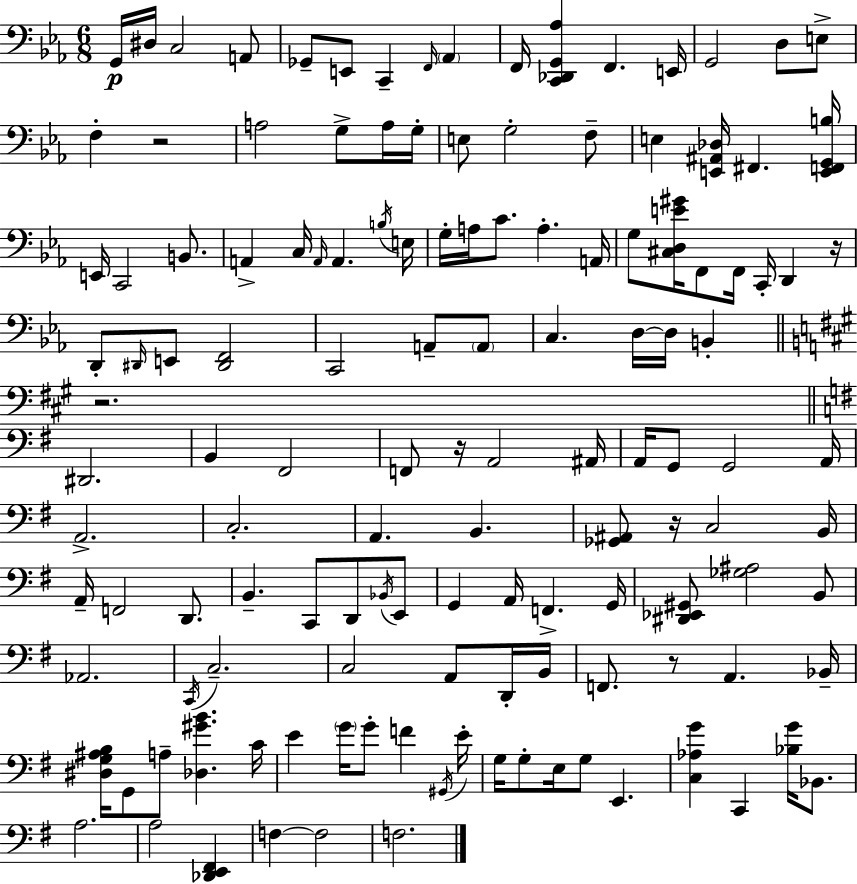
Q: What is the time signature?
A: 6/8